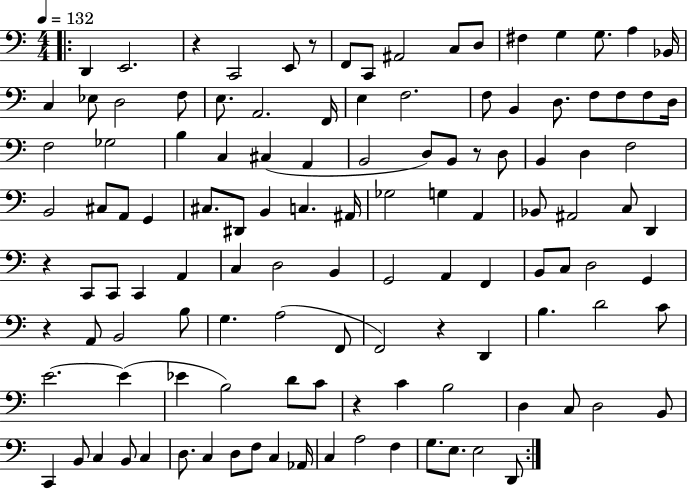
D2/q E2/h. R/q C2/h E2/e R/e F2/e C2/e A#2/h C3/e D3/e F#3/q G3/q G3/e. A3/q Bb2/s C3/q Eb3/e D3/h F3/e E3/e. A2/h. F2/s E3/q F3/h. F3/e B2/q D3/e. F3/e F3/e F3/e D3/s F3/h Gb3/h B3/q C3/q C#3/q A2/q B2/h D3/e B2/e R/e D3/e B2/q D3/q F3/h B2/h C#3/e A2/e G2/q C#3/e. D#2/e B2/q C3/q. A#2/s Gb3/h G3/q A2/q Bb2/e A#2/h C3/e D2/q R/q C2/e C2/e C2/q A2/q C3/q D3/h B2/q G2/h A2/q F2/q B2/e C3/e D3/h G2/q R/q A2/e B2/h B3/e G3/q. A3/h F2/e F2/h R/q D2/q B3/q. D4/h C4/e E4/h. E4/q Eb4/q B3/h D4/e C4/e R/q C4/q B3/h D3/q C3/e D3/h B2/e C2/q B2/e C3/q B2/e C3/q D3/e. C3/q D3/e F3/e C3/q Ab2/s C3/q A3/h F3/q G3/e. E3/e. E3/h D2/e